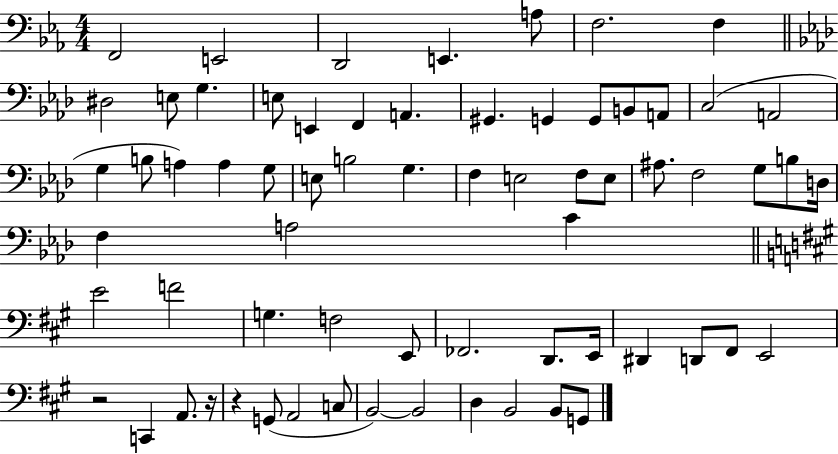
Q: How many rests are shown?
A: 3